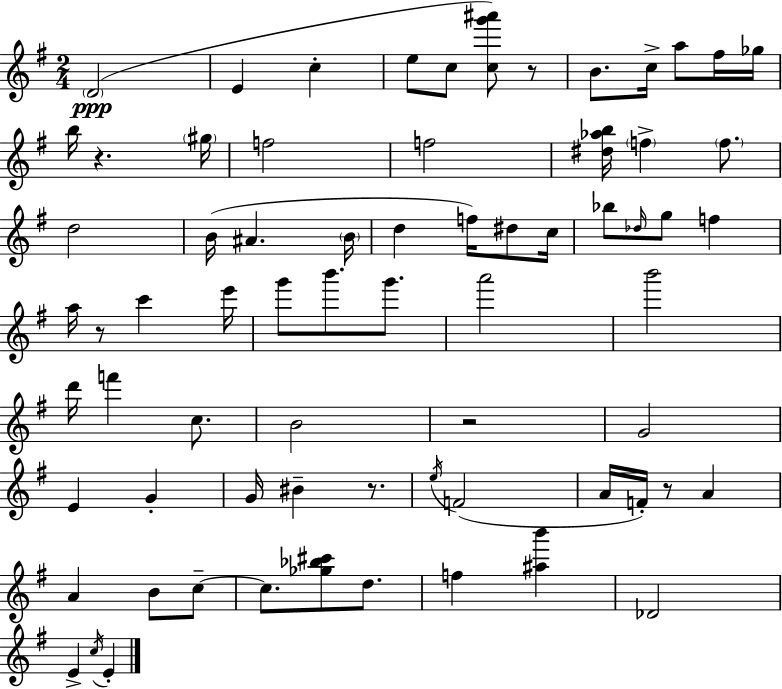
D4/h E4/q C5/q E5/e C5/e [C5,G6,A#6]/e R/e B4/e. C5/s A5/e F#5/s Gb5/s B5/s R/q. G#5/s F5/h F5/h [D#5,Ab5,B5]/s F5/q F5/e. D5/h B4/s A#4/q. B4/s D5/q F5/s D#5/e C5/s Bb5/e {Db5/s} G5/e F5/q A5/s R/e C6/q E6/s G6/e B6/e. G6/e. A6/h B6/h D6/s F6/q C5/e. B4/h R/h G4/h E4/q G4/q G4/s B#4/q R/e. {E5/s} F4/h A4/s F4/s R/e A4/q A4/q B4/e C5/e C5/e. [Gb5,Bb5,C#6]/e D5/e. F5/q [A#5,B6]/q Db4/h E4/q {C5/s} E4/q